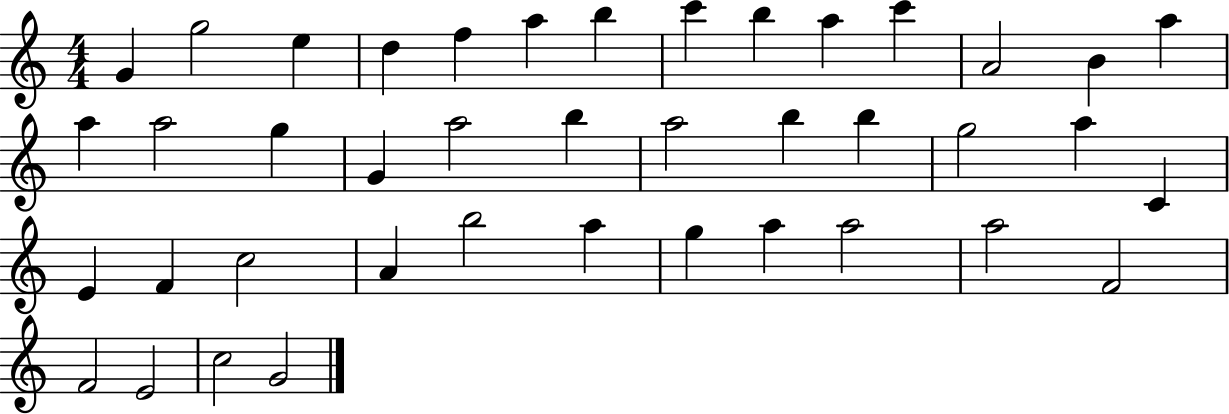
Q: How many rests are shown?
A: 0